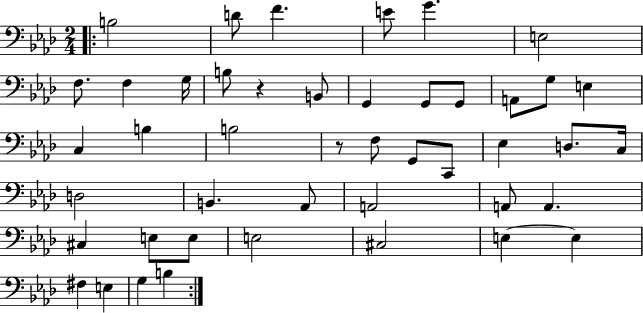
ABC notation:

X:1
T:
M:2/4
L:1/8
K:Ab clef=bass
|: =B,4 | =D F3 | =E G3 | =E,4 |
F,3/2 F,2 G,/2 | =B, z2 =B,, | G,,2 G,, G,, | =A,, G, =E,2 |
C,2 =B,2 | =B,4 | z F, G,, C,, | E,2 =D,3/2 C,/2 |
=D,4 | =B,,3 A,, | =A,,4 | =A,, =A,,3 |
^C,2 =E, =E, | =E,4 | ^C,4 | =E,2- =E,2 |
^F,2 =E,2 | G,2 =B,2 :|